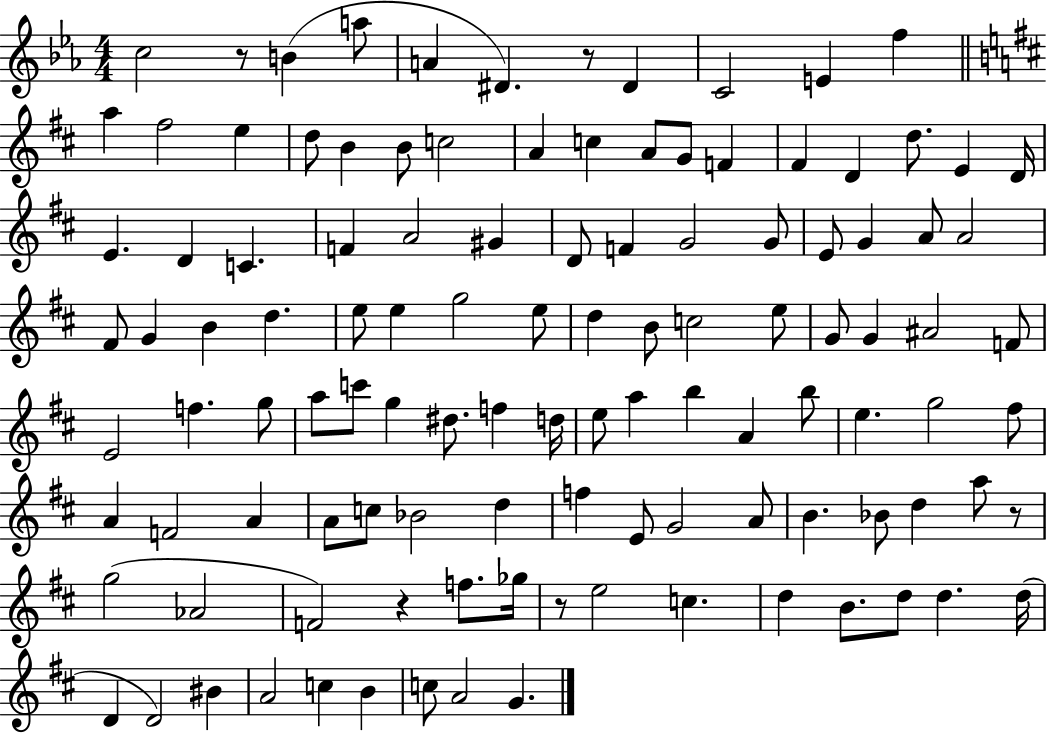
C5/h R/e B4/q A5/e A4/q D#4/q. R/e D#4/q C4/h E4/q F5/q A5/q F#5/h E5/q D5/e B4/q B4/e C5/h A4/q C5/q A4/e G4/e F4/q F#4/q D4/q D5/e. E4/q D4/s E4/q. D4/q C4/q. F4/q A4/h G#4/q D4/e F4/q G4/h G4/e E4/e G4/q A4/e A4/h F#4/e G4/q B4/q D5/q. E5/e E5/q G5/h E5/e D5/q B4/e C5/h E5/e G4/e G4/q A#4/h F4/e E4/h F5/q. G5/e A5/e C6/e G5/q D#5/e. F5/q D5/s E5/e A5/q B5/q A4/q B5/e E5/q. G5/h F#5/e A4/q F4/h A4/q A4/e C5/e Bb4/h D5/q F5/q E4/e G4/h A4/e B4/q. Bb4/e D5/q A5/e R/e G5/h Ab4/h F4/h R/q F5/e. Gb5/s R/e E5/h C5/q. D5/q B4/e. D5/e D5/q. D5/s D4/q D4/h B#4/q A4/h C5/q B4/q C5/e A4/h G4/q.